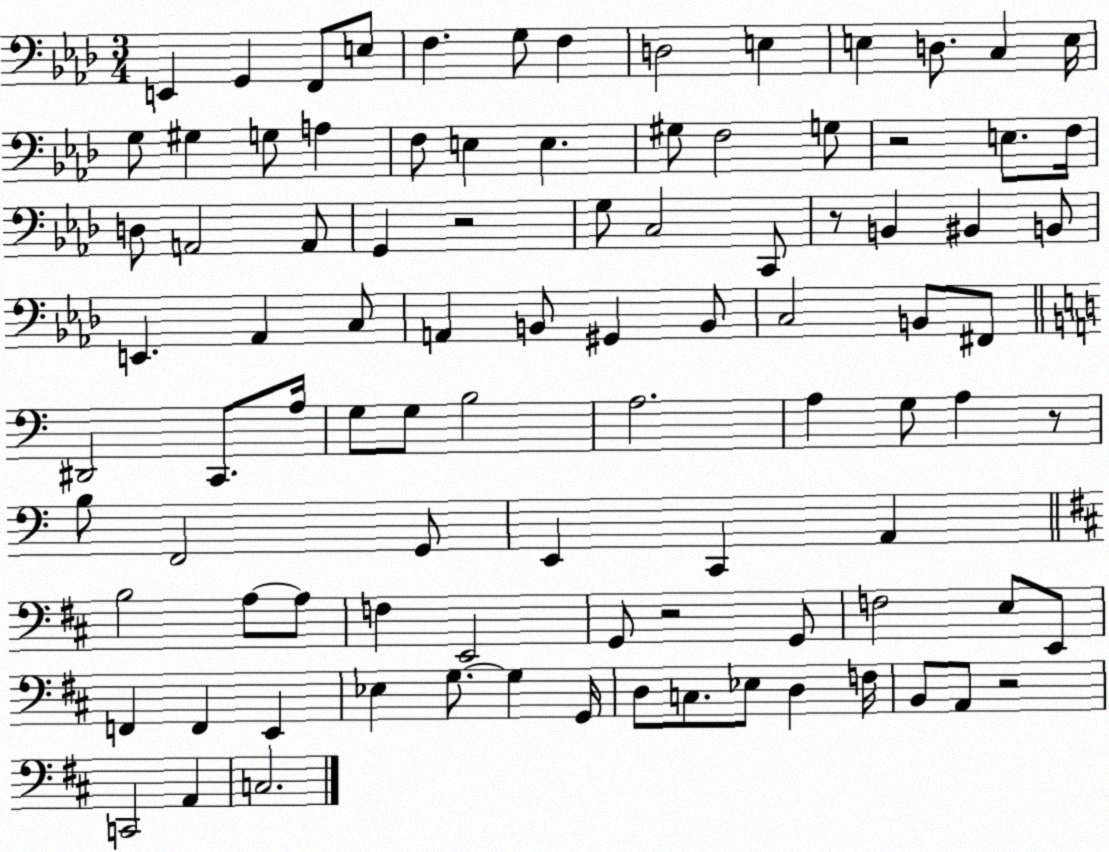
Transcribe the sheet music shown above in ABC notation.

X:1
T:
M:3/4
L:1/8
K:Ab clef=bass
=E,,2 G,,2 F,, =E, | F,3 G, F,2 | =D,4 =E,2 | =E,2 =D,3/2 C,2 =E,/2 |
G, ^G,2 =G, =A,2 | F, =E,2 =E,3 | ^G, F,4 =G, | z4 =E,3/2 F,/2 |
=D, =A,,4 =A,, | G,,2 z4 | G, C,4 C,, | z =B,,2 ^B,,2 =B,, |
=E,,3 A,,2 C, | =A,,2 =B,, ^G,,2 =B,, | C,4 =B,, ^F,, ||
K:C clef=bass
^D,,4 C,,3/2 A,/2 | G, G, B,4 | A,6 | A,2 G, A,2 z |
B, F,,4 G,, | E,,2 C,,2 A,,2 ||
K:D clef=bass
B,4 A,- A, | =F,2 E,,4 | G,, z4 G,, | =F,4 E, E,, |
=F,,2 =F,,2 E,,2 | _E,2 G,3/2- G,2 G,,/2 | D, =C,3/2 _E, D,2 =F,/2 | B,, A,, z4 |
=C,,4 A,,2 | =C,6 |]